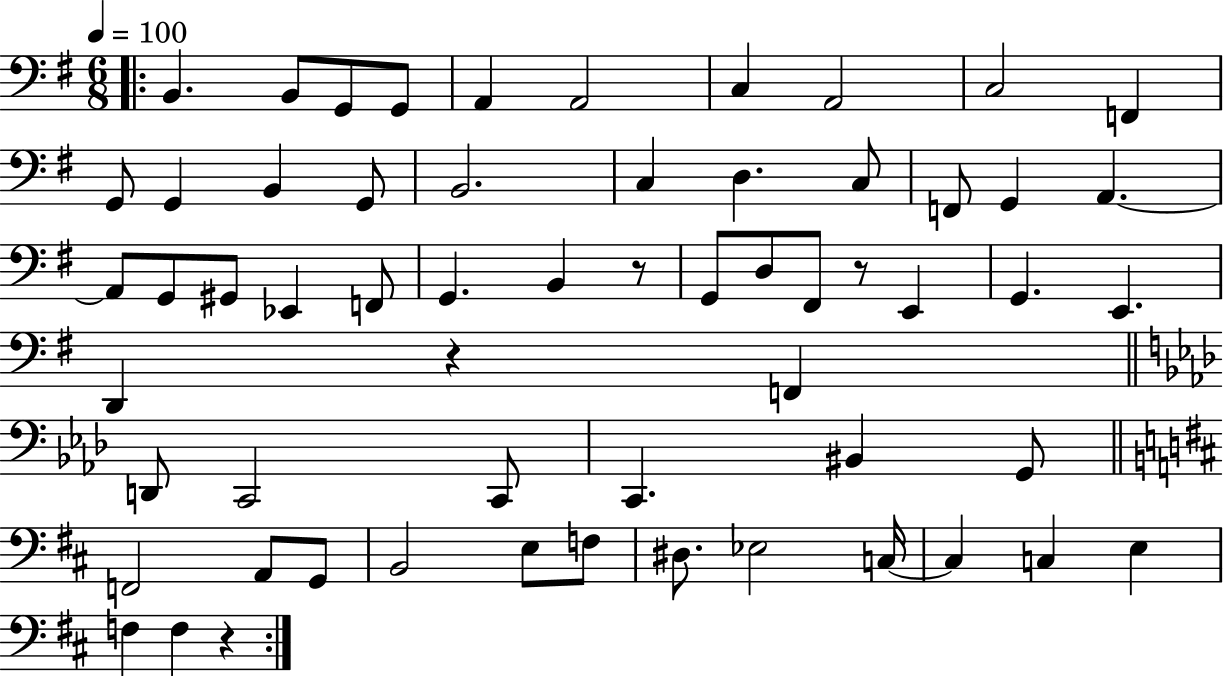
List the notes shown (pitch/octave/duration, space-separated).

B2/q. B2/e G2/e G2/e A2/q A2/h C3/q A2/h C3/h F2/q G2/e G2/q B2/q G2/e B2/h. C3/q D3/q. C3/e F2/e G2/q A2/q. A2/e G2/e G#2/e Eb2/q F2/e G2/q. B2/q R/e G2/e D3/e F#2/e R/e E2/q G2/q. E2/q. D2/q R/q F2/q D2/e C2/h C2/e C2/q. B#2/q G2/e F2/h A2/e G2/e B2/h E3/e F3/e D#3/e. Eb3/h C3/s C3/q C3/q E3/q F3/q F3/q R/q